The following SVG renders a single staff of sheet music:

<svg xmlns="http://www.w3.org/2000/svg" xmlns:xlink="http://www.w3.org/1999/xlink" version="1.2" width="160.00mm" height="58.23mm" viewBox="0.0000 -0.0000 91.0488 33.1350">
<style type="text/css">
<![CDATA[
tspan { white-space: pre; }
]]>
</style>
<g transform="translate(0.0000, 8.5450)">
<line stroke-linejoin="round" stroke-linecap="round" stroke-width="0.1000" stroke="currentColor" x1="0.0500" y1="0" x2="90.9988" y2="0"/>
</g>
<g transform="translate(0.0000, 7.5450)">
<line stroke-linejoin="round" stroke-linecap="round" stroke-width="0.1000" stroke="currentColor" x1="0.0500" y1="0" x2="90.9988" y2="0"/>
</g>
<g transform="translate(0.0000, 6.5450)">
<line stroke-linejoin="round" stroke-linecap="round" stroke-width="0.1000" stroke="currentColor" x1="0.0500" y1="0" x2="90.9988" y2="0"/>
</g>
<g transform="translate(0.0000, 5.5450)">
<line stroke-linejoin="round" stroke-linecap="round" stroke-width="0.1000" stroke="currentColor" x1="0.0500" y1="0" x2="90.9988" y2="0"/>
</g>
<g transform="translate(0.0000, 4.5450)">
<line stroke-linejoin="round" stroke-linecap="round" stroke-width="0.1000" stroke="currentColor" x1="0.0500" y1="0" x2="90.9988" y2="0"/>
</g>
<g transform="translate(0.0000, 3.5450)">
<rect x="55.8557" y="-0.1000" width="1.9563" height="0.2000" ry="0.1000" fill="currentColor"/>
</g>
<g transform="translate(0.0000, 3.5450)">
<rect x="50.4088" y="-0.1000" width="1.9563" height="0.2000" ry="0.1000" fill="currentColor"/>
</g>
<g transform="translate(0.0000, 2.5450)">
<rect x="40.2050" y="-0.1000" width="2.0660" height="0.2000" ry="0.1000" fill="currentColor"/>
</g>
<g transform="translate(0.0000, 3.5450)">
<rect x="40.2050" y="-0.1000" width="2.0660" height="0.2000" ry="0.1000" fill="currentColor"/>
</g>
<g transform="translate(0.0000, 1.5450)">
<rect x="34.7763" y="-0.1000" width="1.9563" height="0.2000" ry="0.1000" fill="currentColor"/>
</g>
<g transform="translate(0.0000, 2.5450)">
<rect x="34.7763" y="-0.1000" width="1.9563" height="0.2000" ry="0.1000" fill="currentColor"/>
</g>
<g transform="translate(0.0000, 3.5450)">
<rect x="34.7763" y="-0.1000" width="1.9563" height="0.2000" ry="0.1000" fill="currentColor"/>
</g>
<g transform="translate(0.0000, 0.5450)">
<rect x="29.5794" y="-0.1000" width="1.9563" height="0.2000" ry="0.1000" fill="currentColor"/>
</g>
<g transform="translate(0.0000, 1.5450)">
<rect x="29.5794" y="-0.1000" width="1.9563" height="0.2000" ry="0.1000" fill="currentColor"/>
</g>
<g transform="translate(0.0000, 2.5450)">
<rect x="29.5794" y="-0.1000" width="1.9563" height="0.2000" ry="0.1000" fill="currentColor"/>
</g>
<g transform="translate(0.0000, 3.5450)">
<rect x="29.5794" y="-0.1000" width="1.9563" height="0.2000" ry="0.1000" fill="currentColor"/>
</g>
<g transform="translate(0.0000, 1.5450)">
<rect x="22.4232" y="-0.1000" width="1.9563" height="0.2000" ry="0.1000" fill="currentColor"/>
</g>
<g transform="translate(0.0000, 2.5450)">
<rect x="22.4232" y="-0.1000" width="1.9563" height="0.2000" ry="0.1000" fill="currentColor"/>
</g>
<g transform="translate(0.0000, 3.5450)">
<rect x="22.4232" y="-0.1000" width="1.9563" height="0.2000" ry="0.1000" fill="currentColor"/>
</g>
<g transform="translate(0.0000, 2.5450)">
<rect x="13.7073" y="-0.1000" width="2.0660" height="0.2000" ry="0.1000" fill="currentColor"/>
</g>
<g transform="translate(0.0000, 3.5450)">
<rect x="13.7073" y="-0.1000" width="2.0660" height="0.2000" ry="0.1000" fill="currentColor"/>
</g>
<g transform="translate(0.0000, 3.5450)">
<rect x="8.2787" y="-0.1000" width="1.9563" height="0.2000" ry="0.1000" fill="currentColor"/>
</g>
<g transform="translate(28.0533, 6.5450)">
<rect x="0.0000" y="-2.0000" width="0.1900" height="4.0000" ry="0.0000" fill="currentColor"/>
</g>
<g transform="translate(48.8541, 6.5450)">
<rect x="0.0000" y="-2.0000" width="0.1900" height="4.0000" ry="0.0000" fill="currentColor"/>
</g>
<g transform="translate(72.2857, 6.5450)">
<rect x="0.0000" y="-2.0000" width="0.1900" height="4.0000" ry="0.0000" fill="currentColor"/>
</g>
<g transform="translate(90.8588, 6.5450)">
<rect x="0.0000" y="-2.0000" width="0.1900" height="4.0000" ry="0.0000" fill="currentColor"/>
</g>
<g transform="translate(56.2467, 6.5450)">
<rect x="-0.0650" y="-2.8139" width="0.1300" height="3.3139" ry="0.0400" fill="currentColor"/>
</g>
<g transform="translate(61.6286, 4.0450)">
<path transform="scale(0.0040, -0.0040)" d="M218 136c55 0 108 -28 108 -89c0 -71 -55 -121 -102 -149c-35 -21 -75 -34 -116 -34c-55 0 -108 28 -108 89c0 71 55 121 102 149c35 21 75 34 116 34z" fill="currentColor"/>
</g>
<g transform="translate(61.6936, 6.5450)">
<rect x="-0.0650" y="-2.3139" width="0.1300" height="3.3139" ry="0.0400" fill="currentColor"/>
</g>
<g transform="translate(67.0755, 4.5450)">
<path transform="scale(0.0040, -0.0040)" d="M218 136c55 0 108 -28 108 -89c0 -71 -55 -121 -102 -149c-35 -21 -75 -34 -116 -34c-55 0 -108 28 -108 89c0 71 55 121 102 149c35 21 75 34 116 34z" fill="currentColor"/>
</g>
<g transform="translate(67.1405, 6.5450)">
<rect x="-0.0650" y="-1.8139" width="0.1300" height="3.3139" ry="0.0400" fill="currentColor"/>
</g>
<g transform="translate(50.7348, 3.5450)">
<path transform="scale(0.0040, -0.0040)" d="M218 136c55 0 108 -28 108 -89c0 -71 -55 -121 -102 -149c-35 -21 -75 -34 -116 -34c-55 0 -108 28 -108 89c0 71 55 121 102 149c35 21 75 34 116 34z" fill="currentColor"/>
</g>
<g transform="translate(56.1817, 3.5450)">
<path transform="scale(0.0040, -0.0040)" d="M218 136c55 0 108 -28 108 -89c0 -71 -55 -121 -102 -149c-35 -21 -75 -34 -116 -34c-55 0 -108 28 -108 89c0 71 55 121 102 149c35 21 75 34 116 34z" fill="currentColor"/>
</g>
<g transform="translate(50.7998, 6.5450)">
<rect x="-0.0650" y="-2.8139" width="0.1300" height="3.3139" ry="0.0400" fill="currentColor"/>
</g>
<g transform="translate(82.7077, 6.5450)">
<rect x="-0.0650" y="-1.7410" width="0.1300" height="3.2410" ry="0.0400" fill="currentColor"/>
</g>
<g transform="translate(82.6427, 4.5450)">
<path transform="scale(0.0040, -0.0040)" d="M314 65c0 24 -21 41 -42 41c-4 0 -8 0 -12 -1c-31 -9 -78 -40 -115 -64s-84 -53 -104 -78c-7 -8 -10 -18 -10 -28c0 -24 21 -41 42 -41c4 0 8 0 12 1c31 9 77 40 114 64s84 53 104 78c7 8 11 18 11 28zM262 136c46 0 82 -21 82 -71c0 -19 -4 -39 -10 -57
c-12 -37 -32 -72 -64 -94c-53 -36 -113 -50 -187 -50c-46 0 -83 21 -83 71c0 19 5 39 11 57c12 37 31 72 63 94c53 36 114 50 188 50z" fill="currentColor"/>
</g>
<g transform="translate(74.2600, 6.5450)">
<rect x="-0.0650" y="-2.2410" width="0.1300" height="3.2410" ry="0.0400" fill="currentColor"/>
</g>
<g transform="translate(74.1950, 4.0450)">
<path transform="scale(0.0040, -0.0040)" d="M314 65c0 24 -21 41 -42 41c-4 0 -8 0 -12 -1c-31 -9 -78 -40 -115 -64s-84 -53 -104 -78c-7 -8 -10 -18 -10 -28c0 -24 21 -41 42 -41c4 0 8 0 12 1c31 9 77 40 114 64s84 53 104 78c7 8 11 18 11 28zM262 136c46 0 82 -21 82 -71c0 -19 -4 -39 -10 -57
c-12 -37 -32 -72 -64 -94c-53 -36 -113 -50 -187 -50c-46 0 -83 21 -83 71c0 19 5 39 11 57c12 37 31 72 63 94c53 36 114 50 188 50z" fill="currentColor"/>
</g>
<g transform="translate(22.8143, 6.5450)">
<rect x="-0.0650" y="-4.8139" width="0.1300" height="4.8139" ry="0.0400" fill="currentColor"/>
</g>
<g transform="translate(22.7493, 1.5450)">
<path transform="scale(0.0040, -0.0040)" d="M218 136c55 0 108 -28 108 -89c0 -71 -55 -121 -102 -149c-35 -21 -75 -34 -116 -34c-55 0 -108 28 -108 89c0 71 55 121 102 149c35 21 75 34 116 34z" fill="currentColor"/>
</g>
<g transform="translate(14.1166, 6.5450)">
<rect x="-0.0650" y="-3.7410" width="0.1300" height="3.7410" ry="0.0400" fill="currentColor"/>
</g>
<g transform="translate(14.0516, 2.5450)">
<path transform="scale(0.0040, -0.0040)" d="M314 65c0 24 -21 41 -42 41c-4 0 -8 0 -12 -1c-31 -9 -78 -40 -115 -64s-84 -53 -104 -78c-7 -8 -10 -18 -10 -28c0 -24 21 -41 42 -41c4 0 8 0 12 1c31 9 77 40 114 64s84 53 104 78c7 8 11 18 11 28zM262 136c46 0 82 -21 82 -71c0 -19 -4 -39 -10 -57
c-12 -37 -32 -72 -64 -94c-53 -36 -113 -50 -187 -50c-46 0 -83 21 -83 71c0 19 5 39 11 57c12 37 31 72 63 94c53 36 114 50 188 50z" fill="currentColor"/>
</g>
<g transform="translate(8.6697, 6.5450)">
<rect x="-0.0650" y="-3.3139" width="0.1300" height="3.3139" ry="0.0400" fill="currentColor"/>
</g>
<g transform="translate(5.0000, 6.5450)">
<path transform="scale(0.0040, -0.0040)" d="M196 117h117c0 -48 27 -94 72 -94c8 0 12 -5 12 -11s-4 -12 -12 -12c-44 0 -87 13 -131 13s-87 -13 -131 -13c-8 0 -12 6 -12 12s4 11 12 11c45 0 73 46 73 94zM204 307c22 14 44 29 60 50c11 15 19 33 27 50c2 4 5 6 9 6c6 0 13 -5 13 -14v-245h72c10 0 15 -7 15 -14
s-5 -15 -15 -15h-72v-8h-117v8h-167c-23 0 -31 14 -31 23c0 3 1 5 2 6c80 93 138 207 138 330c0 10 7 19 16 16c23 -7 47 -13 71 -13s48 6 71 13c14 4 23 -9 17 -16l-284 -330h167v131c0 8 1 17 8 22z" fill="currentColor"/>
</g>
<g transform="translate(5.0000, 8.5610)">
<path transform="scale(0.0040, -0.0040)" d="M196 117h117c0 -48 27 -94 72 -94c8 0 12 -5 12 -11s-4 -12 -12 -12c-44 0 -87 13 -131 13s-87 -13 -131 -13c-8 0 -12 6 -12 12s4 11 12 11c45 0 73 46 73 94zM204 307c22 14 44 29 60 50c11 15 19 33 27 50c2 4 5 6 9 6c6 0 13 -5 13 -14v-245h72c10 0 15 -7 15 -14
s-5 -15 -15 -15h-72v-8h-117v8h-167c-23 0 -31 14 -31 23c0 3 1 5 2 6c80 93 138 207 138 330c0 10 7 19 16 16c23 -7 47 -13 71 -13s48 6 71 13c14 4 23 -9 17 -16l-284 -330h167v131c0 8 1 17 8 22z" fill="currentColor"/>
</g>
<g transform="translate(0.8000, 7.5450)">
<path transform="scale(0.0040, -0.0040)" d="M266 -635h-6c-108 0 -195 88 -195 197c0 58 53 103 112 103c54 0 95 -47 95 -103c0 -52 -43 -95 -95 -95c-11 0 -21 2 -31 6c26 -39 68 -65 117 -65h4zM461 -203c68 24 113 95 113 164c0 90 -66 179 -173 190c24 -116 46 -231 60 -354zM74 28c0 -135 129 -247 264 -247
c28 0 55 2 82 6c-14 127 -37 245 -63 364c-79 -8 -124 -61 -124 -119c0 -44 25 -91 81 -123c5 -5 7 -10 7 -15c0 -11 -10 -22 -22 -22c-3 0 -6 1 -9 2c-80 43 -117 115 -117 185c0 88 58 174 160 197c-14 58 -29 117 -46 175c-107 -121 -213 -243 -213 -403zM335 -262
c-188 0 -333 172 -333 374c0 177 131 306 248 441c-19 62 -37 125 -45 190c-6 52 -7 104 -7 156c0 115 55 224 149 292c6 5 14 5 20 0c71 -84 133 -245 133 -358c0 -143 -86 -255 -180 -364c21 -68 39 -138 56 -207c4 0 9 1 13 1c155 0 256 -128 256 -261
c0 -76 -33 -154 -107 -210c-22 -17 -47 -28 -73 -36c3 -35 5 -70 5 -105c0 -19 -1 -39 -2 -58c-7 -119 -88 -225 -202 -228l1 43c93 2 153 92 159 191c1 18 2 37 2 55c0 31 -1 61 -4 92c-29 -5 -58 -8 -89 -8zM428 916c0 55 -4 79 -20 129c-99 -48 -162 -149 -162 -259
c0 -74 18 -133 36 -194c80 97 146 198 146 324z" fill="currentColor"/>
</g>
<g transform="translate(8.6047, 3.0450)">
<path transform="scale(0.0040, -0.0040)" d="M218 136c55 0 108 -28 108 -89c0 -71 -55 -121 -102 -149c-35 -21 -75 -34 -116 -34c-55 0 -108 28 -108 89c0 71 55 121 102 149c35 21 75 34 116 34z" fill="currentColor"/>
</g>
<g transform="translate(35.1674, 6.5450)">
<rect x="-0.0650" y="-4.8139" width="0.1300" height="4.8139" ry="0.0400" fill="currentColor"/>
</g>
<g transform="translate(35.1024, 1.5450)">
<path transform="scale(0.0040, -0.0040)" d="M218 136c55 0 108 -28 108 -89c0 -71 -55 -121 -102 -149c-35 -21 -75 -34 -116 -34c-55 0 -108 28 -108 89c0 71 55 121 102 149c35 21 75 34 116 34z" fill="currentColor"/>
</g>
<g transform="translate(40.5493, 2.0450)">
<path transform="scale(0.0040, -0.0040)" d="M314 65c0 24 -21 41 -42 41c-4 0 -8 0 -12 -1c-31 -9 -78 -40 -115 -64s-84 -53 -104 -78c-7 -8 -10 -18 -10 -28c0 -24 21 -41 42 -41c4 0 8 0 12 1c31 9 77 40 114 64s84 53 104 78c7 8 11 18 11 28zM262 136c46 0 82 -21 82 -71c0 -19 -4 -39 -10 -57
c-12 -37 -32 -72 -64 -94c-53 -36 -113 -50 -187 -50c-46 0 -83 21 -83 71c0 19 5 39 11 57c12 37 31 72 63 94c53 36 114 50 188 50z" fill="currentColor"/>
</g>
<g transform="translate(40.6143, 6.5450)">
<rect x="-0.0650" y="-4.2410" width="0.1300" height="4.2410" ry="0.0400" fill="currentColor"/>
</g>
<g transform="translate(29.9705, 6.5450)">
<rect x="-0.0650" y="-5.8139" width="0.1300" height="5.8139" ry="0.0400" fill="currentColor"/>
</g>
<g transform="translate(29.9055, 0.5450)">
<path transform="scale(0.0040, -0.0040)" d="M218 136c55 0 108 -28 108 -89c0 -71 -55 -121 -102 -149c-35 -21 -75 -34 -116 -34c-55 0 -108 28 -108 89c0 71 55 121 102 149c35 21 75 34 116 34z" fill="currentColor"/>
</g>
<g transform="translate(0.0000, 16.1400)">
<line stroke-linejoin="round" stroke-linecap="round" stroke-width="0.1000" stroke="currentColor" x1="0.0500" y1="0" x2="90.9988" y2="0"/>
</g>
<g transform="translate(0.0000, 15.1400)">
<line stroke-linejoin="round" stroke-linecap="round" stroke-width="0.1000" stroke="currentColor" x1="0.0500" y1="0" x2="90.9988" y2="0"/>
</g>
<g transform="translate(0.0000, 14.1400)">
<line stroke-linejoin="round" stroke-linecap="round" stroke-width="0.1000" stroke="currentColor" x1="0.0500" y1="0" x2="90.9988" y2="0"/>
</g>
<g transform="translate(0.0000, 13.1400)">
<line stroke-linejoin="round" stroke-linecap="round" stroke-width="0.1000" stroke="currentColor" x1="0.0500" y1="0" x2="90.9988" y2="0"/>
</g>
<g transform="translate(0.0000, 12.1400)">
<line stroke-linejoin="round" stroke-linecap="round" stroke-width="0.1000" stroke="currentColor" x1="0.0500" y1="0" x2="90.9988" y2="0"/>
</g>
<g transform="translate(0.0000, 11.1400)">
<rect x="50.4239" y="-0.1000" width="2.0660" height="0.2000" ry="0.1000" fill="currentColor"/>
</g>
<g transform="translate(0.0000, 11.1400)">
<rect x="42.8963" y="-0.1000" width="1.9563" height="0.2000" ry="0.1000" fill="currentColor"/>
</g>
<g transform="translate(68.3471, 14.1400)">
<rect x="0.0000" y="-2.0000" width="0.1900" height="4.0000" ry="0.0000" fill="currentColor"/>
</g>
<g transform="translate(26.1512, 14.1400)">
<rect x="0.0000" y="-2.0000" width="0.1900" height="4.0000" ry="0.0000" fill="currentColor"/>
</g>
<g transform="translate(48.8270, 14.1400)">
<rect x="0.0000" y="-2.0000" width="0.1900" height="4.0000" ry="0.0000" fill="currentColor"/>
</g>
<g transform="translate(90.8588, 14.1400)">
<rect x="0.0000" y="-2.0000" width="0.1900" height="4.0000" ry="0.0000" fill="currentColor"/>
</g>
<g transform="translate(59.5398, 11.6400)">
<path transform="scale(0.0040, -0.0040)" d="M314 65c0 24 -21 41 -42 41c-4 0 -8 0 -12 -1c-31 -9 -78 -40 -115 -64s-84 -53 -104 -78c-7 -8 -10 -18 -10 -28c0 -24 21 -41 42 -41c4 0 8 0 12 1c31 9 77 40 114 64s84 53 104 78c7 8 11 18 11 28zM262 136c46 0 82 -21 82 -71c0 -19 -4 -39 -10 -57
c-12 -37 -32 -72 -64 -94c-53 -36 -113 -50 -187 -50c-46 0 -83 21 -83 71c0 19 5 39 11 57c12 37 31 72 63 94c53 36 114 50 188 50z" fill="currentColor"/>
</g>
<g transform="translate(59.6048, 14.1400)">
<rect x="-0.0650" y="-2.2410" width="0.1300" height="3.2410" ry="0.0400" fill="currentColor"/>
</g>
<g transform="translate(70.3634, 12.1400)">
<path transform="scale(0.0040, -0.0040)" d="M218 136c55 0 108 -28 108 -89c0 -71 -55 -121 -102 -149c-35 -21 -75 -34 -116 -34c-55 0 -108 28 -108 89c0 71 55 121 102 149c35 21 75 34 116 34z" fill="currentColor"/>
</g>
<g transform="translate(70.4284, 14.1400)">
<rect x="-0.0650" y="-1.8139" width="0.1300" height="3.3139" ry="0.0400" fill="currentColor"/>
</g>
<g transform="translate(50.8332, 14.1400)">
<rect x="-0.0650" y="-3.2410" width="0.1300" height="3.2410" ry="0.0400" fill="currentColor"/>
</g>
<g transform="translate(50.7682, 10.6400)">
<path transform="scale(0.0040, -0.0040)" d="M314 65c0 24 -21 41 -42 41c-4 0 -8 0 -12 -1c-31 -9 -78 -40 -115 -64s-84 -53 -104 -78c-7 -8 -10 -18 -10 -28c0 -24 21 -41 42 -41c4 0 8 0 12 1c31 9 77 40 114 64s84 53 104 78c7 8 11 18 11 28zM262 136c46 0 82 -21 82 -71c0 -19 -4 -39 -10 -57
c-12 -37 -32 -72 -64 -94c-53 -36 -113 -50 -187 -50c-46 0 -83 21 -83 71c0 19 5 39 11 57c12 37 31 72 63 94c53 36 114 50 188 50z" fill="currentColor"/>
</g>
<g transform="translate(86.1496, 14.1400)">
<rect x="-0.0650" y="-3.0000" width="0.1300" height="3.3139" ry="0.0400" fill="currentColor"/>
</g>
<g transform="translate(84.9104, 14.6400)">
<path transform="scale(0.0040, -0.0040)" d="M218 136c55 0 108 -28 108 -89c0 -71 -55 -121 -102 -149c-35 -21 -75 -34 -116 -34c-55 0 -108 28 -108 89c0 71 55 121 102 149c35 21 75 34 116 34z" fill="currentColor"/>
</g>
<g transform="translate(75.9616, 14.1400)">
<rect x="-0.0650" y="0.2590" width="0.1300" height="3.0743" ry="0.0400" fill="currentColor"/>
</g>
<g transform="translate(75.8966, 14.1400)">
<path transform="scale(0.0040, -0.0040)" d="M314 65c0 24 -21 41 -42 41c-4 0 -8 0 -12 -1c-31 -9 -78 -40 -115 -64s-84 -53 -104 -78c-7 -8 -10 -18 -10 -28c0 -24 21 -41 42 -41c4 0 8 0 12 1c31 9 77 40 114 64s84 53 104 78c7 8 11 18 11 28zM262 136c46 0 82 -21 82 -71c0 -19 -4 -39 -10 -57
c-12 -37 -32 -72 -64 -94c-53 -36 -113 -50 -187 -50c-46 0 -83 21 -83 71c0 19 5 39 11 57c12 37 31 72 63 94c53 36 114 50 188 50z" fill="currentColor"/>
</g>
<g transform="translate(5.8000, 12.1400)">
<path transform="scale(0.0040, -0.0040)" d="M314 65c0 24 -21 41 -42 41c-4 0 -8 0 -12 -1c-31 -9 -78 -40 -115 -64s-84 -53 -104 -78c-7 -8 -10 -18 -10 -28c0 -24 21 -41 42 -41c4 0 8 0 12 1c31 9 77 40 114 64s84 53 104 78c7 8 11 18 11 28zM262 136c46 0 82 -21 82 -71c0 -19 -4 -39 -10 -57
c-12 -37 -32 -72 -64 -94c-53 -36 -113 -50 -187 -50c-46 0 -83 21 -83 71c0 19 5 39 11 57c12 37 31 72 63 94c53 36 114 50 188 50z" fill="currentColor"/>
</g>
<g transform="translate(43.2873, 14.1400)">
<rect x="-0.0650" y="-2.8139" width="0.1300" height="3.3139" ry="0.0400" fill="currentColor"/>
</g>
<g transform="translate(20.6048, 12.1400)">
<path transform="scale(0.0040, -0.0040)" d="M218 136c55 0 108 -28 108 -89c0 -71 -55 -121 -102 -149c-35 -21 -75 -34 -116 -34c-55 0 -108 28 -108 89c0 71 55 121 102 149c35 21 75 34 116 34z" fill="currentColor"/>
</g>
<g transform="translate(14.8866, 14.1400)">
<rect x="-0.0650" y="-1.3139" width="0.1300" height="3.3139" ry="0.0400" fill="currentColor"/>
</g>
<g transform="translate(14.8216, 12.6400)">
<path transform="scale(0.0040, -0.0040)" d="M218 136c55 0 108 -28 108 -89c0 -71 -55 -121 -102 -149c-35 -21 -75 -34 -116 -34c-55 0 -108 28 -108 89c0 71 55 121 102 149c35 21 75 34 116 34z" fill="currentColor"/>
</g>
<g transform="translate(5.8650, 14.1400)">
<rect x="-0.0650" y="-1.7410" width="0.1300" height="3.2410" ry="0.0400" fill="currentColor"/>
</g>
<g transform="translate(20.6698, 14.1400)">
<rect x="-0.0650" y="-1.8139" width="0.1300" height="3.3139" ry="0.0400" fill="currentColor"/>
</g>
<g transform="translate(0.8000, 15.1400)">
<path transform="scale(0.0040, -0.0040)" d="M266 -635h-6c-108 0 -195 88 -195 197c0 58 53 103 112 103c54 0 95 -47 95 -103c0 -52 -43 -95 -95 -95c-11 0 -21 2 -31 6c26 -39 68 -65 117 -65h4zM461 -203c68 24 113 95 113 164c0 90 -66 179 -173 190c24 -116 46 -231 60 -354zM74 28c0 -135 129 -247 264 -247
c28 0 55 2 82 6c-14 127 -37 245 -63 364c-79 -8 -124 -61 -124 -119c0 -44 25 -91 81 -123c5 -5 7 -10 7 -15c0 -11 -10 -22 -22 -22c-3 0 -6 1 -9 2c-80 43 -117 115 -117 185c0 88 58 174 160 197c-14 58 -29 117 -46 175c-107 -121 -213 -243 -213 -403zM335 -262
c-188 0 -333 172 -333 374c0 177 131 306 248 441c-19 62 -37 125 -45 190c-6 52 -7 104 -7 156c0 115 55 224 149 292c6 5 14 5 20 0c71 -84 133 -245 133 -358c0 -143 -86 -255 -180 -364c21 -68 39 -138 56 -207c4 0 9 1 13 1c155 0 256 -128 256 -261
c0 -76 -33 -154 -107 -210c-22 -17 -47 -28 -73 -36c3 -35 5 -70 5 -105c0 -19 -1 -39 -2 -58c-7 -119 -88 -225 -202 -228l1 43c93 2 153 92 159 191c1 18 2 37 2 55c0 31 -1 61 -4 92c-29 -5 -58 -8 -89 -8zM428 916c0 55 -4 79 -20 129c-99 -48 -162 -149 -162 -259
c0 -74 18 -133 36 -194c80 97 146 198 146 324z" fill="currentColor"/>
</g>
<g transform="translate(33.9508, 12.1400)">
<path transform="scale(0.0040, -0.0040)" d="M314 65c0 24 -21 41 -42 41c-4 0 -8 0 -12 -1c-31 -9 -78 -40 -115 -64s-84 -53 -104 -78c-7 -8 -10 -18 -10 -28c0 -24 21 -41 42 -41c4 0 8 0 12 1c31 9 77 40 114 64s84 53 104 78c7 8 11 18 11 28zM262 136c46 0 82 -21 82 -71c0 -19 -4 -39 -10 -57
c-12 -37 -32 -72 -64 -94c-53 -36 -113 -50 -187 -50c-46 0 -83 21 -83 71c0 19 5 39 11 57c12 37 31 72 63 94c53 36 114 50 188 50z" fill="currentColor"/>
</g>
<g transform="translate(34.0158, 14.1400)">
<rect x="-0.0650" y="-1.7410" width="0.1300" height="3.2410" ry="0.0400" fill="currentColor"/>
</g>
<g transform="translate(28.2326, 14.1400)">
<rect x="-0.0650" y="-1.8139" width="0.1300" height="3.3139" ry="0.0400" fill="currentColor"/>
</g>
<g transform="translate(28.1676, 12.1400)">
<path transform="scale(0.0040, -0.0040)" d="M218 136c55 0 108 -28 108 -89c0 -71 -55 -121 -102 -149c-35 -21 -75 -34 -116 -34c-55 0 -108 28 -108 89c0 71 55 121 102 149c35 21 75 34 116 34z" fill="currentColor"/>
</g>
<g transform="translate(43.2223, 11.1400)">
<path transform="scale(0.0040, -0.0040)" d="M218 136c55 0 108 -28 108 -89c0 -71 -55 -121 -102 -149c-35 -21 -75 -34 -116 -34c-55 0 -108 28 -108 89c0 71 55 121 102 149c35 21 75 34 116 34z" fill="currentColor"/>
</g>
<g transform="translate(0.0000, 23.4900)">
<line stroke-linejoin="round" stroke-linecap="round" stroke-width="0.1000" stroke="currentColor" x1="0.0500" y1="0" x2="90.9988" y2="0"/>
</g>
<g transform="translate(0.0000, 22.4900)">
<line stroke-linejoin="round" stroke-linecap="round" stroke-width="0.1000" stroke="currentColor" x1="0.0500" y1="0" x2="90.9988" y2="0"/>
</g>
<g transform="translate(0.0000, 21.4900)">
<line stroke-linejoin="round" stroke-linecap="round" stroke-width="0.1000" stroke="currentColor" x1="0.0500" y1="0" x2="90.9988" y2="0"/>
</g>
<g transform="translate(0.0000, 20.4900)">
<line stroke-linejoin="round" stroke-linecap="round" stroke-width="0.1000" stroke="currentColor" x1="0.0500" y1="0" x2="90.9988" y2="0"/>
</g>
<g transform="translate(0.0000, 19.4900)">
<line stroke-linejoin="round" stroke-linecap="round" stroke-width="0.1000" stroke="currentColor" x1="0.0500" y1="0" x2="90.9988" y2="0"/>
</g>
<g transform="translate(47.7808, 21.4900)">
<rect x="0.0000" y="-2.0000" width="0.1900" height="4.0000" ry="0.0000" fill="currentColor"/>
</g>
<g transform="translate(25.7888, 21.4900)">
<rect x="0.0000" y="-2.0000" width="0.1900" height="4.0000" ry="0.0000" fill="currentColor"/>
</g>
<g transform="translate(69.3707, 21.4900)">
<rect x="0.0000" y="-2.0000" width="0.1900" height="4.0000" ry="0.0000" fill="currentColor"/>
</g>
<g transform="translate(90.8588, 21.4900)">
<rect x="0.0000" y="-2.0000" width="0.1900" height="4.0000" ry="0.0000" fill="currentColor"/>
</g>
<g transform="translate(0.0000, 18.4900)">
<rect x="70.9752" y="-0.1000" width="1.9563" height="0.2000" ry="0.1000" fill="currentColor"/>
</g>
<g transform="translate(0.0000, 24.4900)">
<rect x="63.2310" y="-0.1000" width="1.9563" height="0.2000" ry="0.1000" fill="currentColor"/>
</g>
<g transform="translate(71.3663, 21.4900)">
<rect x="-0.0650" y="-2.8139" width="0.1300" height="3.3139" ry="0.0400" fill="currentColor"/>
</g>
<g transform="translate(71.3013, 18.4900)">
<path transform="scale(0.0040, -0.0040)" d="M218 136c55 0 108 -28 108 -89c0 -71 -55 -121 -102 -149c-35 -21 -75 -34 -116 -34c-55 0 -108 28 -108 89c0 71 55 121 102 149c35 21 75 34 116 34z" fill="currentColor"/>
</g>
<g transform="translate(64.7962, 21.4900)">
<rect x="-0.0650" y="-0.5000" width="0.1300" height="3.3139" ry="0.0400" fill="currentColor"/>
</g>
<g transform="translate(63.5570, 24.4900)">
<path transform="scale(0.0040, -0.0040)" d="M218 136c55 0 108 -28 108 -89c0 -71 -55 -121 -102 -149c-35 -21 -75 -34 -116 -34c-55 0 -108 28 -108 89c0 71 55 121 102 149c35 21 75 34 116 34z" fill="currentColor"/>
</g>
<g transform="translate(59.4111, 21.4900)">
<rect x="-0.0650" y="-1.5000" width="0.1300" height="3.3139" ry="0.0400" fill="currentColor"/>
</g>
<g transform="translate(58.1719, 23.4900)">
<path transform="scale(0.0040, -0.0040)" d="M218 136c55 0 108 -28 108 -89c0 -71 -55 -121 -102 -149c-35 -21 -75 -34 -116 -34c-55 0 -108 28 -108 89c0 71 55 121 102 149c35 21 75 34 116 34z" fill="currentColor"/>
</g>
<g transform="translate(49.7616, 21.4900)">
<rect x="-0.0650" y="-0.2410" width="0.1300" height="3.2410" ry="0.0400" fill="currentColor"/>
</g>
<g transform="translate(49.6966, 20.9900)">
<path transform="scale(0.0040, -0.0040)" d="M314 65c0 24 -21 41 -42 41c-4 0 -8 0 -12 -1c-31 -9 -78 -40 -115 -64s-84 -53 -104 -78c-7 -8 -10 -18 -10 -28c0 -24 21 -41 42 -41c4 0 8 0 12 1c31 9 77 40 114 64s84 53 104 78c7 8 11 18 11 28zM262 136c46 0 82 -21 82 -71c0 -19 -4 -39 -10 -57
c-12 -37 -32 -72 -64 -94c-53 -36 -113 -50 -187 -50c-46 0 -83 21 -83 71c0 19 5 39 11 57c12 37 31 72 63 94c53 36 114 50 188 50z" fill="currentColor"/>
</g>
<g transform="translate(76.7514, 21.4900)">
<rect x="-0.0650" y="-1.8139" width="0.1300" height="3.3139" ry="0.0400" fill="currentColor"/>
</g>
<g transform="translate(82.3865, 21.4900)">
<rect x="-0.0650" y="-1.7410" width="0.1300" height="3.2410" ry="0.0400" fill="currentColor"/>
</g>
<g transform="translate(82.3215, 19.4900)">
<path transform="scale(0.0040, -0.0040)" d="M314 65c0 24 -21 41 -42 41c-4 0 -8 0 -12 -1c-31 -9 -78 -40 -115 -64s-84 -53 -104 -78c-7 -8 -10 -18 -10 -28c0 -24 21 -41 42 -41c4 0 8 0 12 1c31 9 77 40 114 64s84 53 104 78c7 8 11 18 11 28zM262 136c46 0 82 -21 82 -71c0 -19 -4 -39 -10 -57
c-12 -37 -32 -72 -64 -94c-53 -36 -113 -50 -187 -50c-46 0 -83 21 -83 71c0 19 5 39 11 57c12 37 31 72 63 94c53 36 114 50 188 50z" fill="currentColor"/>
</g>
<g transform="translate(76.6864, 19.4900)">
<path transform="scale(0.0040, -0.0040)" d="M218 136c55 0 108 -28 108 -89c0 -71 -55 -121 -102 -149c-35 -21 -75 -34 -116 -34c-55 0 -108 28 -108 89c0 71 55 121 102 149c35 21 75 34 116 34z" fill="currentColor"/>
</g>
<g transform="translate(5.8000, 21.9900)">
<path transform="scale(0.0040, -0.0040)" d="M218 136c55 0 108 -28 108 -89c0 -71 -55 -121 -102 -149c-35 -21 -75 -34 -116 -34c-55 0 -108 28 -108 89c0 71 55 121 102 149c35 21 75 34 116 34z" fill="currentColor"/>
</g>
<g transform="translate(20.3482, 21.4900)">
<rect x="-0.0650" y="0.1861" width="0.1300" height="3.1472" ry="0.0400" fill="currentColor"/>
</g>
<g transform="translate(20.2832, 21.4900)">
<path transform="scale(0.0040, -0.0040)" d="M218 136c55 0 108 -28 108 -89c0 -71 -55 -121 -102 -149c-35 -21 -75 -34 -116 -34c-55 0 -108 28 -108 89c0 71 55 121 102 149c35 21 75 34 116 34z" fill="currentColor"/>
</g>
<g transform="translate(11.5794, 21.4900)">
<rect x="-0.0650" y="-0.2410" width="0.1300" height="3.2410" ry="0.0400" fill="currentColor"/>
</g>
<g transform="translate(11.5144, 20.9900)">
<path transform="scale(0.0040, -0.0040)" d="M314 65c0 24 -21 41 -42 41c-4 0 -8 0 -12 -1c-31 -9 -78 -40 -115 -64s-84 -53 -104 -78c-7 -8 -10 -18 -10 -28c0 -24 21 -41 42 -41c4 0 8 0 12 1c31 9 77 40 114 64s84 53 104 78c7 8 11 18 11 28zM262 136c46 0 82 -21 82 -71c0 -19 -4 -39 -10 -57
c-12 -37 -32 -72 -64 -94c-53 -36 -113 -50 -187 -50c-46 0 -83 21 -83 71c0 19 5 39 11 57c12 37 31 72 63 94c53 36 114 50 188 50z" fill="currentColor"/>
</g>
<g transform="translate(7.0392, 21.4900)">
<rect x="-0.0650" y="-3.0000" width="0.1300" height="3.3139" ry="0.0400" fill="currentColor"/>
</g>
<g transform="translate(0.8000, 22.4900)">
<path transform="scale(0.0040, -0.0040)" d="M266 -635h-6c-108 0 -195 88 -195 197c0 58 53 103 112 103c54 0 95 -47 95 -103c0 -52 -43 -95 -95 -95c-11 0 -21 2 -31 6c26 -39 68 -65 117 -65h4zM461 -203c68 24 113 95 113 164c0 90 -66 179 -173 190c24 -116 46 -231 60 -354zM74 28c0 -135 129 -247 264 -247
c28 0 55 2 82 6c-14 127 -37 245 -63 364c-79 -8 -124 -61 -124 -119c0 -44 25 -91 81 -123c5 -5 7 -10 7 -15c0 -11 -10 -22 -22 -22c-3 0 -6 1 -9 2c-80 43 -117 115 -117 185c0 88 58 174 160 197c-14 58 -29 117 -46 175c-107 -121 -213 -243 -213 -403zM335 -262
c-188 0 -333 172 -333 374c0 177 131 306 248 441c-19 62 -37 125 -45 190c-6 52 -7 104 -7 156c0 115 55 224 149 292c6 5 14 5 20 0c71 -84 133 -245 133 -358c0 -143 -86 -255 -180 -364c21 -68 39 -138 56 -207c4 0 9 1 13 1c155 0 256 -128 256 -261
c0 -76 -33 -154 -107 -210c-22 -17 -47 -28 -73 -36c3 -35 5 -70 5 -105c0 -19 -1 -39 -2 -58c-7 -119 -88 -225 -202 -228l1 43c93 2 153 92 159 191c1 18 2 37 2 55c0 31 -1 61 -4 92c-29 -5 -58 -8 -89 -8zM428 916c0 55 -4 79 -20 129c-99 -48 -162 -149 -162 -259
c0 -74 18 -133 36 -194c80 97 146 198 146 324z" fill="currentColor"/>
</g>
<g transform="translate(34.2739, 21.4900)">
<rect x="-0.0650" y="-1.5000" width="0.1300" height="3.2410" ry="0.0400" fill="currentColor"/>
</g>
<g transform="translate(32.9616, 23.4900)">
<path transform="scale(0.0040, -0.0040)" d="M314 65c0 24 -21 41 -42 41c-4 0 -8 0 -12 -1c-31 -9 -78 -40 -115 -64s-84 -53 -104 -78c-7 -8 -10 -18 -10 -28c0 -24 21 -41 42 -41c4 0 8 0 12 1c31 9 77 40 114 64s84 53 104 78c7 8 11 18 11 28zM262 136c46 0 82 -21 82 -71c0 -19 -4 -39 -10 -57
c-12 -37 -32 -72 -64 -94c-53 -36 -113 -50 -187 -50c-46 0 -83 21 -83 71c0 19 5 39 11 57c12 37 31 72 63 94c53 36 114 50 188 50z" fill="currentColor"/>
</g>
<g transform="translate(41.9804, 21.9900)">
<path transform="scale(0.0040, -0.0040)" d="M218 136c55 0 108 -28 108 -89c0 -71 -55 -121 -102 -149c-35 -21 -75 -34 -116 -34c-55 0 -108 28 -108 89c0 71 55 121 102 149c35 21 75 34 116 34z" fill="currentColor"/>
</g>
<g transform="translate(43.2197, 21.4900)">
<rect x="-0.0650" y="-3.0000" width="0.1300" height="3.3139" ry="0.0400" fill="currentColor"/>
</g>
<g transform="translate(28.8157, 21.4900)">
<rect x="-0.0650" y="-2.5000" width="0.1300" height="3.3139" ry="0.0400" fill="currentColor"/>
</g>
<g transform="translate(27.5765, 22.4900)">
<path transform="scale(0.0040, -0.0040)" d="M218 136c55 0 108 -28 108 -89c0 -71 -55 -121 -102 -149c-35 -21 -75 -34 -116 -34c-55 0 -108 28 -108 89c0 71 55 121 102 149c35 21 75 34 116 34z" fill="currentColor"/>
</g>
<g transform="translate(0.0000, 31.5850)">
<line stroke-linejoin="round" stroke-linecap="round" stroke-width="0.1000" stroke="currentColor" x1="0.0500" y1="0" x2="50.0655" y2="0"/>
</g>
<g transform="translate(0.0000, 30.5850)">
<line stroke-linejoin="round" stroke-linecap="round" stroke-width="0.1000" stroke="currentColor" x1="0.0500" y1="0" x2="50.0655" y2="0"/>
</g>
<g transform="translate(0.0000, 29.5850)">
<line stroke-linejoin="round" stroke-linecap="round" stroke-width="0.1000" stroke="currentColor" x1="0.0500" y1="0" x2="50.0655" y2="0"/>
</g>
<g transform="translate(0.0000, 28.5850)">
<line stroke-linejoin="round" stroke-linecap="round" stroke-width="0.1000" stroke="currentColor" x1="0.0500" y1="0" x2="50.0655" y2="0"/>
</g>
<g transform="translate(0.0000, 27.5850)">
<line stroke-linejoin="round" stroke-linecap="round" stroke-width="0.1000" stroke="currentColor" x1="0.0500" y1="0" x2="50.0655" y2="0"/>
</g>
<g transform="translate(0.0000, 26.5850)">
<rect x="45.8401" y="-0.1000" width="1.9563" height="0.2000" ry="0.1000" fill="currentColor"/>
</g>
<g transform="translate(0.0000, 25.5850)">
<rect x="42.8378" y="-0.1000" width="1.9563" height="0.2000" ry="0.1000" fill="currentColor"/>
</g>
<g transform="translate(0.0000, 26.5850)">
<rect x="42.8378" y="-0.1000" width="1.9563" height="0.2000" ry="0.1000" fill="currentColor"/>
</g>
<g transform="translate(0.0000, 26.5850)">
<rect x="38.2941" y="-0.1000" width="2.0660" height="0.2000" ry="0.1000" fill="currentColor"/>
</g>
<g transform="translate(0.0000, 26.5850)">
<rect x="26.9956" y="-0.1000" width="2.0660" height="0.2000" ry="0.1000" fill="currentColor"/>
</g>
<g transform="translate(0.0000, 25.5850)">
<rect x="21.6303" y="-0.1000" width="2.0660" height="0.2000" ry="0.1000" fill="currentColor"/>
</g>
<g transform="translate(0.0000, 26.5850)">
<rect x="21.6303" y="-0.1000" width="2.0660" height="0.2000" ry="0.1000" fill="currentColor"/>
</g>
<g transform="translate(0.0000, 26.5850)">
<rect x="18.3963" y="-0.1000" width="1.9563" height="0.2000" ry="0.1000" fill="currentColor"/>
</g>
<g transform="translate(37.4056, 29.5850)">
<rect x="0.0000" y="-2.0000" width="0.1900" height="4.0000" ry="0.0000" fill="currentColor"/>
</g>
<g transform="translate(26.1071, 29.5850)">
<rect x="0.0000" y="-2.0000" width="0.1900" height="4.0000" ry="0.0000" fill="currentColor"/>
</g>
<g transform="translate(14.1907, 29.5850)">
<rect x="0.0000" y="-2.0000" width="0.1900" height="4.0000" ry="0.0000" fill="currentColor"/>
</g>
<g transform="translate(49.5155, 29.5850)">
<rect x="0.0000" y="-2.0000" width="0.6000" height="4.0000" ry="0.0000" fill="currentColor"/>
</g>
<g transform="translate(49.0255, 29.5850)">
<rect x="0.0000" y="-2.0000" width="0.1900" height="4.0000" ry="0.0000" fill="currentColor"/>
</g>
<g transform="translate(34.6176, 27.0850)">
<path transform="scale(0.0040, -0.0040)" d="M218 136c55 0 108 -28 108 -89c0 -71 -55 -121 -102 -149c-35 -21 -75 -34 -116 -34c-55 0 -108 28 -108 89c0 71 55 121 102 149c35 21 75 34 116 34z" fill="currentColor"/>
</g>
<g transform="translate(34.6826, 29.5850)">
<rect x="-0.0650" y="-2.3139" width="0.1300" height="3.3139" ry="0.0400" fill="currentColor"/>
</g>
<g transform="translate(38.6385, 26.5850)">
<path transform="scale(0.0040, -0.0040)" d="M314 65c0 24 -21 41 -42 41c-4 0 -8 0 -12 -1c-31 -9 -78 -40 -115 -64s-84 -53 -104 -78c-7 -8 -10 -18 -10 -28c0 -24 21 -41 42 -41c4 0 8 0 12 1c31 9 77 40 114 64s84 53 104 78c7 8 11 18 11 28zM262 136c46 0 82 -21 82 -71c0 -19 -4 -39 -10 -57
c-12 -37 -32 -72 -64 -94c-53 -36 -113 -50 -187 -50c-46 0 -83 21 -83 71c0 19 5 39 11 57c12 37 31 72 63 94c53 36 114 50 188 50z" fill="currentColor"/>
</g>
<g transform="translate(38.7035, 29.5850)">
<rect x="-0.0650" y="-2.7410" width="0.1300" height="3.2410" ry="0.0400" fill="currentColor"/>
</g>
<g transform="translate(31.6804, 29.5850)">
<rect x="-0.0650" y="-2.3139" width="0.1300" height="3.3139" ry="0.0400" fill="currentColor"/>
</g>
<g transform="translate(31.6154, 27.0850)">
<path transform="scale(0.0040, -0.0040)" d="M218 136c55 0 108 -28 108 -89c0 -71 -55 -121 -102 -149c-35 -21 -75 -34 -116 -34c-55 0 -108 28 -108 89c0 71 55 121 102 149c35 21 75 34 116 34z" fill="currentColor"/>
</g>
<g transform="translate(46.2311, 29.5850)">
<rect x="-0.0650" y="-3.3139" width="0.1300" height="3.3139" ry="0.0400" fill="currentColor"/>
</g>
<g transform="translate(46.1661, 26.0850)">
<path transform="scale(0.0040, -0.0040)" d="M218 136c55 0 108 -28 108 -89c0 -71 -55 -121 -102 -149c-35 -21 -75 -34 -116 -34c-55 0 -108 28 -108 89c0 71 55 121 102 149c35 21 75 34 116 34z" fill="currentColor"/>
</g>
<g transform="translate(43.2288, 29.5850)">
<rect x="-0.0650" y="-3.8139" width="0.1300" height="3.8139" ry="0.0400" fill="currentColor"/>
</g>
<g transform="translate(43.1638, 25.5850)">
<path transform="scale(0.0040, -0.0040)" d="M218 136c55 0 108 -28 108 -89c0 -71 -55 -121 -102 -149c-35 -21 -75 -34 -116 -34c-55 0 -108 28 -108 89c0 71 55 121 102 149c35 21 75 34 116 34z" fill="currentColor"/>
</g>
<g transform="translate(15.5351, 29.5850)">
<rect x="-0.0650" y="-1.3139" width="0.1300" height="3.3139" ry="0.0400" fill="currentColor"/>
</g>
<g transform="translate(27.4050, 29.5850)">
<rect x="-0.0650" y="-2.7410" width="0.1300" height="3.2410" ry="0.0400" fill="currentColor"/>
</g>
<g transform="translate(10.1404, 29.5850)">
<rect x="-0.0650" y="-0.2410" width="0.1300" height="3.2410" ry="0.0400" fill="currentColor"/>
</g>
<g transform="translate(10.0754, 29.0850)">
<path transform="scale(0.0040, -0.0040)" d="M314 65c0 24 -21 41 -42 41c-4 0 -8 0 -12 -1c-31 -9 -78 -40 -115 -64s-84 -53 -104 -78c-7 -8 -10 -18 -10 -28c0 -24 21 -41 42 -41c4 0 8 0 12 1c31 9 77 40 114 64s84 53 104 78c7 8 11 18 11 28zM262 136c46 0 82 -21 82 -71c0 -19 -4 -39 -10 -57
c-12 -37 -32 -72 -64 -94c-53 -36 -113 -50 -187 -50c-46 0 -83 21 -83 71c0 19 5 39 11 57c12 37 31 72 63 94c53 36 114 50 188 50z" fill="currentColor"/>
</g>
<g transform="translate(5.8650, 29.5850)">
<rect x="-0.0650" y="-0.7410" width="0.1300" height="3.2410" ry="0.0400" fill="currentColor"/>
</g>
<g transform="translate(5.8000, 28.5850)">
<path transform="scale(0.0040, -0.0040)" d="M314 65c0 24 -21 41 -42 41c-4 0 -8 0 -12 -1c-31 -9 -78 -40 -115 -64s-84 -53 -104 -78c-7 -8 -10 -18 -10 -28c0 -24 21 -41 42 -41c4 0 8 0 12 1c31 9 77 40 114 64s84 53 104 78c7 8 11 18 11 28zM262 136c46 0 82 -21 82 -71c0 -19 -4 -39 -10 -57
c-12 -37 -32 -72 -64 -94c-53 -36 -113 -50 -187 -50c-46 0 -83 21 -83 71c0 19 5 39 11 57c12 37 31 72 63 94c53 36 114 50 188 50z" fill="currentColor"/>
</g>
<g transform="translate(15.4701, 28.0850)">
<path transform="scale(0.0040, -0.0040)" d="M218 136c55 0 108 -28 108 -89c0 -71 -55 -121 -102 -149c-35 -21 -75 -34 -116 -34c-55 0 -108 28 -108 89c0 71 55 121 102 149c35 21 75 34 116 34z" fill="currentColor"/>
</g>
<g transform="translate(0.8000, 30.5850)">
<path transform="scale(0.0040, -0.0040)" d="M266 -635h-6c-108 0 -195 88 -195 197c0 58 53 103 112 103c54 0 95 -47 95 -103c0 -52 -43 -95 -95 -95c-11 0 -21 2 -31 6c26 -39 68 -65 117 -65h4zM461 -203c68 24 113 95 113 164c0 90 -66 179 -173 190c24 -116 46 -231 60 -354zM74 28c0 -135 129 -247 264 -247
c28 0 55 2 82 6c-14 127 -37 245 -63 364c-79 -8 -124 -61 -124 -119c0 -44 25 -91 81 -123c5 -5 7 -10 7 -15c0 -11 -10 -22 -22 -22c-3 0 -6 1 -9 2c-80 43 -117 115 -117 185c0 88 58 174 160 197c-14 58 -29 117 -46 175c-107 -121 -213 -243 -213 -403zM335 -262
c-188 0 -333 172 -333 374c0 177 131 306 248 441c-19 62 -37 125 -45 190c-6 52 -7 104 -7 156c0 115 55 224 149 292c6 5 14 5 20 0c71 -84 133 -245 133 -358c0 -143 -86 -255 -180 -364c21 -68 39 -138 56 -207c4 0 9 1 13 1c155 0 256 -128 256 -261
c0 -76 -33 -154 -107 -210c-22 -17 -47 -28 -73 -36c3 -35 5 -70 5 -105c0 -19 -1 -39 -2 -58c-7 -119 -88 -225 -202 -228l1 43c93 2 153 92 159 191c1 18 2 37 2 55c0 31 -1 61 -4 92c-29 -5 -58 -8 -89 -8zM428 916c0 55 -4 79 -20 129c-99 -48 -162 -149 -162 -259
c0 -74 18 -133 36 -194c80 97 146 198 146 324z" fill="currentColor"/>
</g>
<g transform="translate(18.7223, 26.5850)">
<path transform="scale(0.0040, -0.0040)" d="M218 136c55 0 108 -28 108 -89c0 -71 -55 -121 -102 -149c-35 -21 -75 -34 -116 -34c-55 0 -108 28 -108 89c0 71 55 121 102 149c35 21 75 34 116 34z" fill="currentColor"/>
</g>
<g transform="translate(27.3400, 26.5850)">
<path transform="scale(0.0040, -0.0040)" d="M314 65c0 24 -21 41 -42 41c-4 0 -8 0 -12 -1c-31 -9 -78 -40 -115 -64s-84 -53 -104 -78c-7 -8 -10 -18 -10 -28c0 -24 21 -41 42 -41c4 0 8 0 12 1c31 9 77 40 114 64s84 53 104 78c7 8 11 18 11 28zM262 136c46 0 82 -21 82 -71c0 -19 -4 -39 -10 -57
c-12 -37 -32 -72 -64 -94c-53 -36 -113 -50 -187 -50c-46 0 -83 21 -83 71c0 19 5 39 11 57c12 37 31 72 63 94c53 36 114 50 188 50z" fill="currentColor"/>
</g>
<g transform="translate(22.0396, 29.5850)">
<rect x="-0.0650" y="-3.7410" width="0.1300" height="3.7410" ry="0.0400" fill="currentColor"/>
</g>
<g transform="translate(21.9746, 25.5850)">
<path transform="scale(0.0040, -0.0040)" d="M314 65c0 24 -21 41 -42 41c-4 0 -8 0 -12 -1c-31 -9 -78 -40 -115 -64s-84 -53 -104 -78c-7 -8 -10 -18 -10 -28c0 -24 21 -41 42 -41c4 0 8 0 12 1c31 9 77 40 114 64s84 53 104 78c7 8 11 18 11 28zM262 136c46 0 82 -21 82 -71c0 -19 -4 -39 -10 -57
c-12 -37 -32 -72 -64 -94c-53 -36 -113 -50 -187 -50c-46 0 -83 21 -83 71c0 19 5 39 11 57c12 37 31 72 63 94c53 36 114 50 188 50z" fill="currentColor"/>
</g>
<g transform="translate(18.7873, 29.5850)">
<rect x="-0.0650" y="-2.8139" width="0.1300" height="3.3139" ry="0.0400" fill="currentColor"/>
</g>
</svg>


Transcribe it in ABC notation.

X:1
T:
M:4/4
L:1/8
K:C
b2 c'4 e'2 | g'2 e'2 d'4 | a2 a2 g2 f2 | g4 f4 |
f4 e2 f2 | f2 f4 a2 | b4 g4 | f2 B4 A2 |
A2 c4 B2 | G2 E4 A2 | c4 E2 C2 | a2 f2 f4 |
d4 c4 | e2 a2 c'4 | a4 g2 g2 | a4 c'2 b2 |]